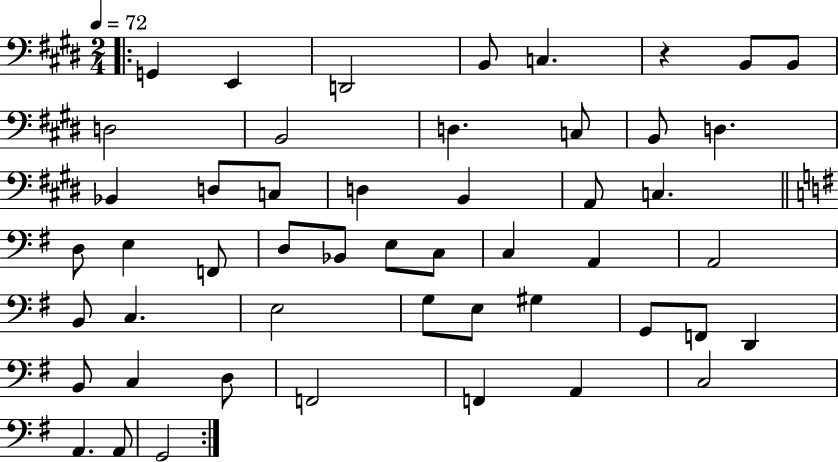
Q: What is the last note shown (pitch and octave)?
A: G2